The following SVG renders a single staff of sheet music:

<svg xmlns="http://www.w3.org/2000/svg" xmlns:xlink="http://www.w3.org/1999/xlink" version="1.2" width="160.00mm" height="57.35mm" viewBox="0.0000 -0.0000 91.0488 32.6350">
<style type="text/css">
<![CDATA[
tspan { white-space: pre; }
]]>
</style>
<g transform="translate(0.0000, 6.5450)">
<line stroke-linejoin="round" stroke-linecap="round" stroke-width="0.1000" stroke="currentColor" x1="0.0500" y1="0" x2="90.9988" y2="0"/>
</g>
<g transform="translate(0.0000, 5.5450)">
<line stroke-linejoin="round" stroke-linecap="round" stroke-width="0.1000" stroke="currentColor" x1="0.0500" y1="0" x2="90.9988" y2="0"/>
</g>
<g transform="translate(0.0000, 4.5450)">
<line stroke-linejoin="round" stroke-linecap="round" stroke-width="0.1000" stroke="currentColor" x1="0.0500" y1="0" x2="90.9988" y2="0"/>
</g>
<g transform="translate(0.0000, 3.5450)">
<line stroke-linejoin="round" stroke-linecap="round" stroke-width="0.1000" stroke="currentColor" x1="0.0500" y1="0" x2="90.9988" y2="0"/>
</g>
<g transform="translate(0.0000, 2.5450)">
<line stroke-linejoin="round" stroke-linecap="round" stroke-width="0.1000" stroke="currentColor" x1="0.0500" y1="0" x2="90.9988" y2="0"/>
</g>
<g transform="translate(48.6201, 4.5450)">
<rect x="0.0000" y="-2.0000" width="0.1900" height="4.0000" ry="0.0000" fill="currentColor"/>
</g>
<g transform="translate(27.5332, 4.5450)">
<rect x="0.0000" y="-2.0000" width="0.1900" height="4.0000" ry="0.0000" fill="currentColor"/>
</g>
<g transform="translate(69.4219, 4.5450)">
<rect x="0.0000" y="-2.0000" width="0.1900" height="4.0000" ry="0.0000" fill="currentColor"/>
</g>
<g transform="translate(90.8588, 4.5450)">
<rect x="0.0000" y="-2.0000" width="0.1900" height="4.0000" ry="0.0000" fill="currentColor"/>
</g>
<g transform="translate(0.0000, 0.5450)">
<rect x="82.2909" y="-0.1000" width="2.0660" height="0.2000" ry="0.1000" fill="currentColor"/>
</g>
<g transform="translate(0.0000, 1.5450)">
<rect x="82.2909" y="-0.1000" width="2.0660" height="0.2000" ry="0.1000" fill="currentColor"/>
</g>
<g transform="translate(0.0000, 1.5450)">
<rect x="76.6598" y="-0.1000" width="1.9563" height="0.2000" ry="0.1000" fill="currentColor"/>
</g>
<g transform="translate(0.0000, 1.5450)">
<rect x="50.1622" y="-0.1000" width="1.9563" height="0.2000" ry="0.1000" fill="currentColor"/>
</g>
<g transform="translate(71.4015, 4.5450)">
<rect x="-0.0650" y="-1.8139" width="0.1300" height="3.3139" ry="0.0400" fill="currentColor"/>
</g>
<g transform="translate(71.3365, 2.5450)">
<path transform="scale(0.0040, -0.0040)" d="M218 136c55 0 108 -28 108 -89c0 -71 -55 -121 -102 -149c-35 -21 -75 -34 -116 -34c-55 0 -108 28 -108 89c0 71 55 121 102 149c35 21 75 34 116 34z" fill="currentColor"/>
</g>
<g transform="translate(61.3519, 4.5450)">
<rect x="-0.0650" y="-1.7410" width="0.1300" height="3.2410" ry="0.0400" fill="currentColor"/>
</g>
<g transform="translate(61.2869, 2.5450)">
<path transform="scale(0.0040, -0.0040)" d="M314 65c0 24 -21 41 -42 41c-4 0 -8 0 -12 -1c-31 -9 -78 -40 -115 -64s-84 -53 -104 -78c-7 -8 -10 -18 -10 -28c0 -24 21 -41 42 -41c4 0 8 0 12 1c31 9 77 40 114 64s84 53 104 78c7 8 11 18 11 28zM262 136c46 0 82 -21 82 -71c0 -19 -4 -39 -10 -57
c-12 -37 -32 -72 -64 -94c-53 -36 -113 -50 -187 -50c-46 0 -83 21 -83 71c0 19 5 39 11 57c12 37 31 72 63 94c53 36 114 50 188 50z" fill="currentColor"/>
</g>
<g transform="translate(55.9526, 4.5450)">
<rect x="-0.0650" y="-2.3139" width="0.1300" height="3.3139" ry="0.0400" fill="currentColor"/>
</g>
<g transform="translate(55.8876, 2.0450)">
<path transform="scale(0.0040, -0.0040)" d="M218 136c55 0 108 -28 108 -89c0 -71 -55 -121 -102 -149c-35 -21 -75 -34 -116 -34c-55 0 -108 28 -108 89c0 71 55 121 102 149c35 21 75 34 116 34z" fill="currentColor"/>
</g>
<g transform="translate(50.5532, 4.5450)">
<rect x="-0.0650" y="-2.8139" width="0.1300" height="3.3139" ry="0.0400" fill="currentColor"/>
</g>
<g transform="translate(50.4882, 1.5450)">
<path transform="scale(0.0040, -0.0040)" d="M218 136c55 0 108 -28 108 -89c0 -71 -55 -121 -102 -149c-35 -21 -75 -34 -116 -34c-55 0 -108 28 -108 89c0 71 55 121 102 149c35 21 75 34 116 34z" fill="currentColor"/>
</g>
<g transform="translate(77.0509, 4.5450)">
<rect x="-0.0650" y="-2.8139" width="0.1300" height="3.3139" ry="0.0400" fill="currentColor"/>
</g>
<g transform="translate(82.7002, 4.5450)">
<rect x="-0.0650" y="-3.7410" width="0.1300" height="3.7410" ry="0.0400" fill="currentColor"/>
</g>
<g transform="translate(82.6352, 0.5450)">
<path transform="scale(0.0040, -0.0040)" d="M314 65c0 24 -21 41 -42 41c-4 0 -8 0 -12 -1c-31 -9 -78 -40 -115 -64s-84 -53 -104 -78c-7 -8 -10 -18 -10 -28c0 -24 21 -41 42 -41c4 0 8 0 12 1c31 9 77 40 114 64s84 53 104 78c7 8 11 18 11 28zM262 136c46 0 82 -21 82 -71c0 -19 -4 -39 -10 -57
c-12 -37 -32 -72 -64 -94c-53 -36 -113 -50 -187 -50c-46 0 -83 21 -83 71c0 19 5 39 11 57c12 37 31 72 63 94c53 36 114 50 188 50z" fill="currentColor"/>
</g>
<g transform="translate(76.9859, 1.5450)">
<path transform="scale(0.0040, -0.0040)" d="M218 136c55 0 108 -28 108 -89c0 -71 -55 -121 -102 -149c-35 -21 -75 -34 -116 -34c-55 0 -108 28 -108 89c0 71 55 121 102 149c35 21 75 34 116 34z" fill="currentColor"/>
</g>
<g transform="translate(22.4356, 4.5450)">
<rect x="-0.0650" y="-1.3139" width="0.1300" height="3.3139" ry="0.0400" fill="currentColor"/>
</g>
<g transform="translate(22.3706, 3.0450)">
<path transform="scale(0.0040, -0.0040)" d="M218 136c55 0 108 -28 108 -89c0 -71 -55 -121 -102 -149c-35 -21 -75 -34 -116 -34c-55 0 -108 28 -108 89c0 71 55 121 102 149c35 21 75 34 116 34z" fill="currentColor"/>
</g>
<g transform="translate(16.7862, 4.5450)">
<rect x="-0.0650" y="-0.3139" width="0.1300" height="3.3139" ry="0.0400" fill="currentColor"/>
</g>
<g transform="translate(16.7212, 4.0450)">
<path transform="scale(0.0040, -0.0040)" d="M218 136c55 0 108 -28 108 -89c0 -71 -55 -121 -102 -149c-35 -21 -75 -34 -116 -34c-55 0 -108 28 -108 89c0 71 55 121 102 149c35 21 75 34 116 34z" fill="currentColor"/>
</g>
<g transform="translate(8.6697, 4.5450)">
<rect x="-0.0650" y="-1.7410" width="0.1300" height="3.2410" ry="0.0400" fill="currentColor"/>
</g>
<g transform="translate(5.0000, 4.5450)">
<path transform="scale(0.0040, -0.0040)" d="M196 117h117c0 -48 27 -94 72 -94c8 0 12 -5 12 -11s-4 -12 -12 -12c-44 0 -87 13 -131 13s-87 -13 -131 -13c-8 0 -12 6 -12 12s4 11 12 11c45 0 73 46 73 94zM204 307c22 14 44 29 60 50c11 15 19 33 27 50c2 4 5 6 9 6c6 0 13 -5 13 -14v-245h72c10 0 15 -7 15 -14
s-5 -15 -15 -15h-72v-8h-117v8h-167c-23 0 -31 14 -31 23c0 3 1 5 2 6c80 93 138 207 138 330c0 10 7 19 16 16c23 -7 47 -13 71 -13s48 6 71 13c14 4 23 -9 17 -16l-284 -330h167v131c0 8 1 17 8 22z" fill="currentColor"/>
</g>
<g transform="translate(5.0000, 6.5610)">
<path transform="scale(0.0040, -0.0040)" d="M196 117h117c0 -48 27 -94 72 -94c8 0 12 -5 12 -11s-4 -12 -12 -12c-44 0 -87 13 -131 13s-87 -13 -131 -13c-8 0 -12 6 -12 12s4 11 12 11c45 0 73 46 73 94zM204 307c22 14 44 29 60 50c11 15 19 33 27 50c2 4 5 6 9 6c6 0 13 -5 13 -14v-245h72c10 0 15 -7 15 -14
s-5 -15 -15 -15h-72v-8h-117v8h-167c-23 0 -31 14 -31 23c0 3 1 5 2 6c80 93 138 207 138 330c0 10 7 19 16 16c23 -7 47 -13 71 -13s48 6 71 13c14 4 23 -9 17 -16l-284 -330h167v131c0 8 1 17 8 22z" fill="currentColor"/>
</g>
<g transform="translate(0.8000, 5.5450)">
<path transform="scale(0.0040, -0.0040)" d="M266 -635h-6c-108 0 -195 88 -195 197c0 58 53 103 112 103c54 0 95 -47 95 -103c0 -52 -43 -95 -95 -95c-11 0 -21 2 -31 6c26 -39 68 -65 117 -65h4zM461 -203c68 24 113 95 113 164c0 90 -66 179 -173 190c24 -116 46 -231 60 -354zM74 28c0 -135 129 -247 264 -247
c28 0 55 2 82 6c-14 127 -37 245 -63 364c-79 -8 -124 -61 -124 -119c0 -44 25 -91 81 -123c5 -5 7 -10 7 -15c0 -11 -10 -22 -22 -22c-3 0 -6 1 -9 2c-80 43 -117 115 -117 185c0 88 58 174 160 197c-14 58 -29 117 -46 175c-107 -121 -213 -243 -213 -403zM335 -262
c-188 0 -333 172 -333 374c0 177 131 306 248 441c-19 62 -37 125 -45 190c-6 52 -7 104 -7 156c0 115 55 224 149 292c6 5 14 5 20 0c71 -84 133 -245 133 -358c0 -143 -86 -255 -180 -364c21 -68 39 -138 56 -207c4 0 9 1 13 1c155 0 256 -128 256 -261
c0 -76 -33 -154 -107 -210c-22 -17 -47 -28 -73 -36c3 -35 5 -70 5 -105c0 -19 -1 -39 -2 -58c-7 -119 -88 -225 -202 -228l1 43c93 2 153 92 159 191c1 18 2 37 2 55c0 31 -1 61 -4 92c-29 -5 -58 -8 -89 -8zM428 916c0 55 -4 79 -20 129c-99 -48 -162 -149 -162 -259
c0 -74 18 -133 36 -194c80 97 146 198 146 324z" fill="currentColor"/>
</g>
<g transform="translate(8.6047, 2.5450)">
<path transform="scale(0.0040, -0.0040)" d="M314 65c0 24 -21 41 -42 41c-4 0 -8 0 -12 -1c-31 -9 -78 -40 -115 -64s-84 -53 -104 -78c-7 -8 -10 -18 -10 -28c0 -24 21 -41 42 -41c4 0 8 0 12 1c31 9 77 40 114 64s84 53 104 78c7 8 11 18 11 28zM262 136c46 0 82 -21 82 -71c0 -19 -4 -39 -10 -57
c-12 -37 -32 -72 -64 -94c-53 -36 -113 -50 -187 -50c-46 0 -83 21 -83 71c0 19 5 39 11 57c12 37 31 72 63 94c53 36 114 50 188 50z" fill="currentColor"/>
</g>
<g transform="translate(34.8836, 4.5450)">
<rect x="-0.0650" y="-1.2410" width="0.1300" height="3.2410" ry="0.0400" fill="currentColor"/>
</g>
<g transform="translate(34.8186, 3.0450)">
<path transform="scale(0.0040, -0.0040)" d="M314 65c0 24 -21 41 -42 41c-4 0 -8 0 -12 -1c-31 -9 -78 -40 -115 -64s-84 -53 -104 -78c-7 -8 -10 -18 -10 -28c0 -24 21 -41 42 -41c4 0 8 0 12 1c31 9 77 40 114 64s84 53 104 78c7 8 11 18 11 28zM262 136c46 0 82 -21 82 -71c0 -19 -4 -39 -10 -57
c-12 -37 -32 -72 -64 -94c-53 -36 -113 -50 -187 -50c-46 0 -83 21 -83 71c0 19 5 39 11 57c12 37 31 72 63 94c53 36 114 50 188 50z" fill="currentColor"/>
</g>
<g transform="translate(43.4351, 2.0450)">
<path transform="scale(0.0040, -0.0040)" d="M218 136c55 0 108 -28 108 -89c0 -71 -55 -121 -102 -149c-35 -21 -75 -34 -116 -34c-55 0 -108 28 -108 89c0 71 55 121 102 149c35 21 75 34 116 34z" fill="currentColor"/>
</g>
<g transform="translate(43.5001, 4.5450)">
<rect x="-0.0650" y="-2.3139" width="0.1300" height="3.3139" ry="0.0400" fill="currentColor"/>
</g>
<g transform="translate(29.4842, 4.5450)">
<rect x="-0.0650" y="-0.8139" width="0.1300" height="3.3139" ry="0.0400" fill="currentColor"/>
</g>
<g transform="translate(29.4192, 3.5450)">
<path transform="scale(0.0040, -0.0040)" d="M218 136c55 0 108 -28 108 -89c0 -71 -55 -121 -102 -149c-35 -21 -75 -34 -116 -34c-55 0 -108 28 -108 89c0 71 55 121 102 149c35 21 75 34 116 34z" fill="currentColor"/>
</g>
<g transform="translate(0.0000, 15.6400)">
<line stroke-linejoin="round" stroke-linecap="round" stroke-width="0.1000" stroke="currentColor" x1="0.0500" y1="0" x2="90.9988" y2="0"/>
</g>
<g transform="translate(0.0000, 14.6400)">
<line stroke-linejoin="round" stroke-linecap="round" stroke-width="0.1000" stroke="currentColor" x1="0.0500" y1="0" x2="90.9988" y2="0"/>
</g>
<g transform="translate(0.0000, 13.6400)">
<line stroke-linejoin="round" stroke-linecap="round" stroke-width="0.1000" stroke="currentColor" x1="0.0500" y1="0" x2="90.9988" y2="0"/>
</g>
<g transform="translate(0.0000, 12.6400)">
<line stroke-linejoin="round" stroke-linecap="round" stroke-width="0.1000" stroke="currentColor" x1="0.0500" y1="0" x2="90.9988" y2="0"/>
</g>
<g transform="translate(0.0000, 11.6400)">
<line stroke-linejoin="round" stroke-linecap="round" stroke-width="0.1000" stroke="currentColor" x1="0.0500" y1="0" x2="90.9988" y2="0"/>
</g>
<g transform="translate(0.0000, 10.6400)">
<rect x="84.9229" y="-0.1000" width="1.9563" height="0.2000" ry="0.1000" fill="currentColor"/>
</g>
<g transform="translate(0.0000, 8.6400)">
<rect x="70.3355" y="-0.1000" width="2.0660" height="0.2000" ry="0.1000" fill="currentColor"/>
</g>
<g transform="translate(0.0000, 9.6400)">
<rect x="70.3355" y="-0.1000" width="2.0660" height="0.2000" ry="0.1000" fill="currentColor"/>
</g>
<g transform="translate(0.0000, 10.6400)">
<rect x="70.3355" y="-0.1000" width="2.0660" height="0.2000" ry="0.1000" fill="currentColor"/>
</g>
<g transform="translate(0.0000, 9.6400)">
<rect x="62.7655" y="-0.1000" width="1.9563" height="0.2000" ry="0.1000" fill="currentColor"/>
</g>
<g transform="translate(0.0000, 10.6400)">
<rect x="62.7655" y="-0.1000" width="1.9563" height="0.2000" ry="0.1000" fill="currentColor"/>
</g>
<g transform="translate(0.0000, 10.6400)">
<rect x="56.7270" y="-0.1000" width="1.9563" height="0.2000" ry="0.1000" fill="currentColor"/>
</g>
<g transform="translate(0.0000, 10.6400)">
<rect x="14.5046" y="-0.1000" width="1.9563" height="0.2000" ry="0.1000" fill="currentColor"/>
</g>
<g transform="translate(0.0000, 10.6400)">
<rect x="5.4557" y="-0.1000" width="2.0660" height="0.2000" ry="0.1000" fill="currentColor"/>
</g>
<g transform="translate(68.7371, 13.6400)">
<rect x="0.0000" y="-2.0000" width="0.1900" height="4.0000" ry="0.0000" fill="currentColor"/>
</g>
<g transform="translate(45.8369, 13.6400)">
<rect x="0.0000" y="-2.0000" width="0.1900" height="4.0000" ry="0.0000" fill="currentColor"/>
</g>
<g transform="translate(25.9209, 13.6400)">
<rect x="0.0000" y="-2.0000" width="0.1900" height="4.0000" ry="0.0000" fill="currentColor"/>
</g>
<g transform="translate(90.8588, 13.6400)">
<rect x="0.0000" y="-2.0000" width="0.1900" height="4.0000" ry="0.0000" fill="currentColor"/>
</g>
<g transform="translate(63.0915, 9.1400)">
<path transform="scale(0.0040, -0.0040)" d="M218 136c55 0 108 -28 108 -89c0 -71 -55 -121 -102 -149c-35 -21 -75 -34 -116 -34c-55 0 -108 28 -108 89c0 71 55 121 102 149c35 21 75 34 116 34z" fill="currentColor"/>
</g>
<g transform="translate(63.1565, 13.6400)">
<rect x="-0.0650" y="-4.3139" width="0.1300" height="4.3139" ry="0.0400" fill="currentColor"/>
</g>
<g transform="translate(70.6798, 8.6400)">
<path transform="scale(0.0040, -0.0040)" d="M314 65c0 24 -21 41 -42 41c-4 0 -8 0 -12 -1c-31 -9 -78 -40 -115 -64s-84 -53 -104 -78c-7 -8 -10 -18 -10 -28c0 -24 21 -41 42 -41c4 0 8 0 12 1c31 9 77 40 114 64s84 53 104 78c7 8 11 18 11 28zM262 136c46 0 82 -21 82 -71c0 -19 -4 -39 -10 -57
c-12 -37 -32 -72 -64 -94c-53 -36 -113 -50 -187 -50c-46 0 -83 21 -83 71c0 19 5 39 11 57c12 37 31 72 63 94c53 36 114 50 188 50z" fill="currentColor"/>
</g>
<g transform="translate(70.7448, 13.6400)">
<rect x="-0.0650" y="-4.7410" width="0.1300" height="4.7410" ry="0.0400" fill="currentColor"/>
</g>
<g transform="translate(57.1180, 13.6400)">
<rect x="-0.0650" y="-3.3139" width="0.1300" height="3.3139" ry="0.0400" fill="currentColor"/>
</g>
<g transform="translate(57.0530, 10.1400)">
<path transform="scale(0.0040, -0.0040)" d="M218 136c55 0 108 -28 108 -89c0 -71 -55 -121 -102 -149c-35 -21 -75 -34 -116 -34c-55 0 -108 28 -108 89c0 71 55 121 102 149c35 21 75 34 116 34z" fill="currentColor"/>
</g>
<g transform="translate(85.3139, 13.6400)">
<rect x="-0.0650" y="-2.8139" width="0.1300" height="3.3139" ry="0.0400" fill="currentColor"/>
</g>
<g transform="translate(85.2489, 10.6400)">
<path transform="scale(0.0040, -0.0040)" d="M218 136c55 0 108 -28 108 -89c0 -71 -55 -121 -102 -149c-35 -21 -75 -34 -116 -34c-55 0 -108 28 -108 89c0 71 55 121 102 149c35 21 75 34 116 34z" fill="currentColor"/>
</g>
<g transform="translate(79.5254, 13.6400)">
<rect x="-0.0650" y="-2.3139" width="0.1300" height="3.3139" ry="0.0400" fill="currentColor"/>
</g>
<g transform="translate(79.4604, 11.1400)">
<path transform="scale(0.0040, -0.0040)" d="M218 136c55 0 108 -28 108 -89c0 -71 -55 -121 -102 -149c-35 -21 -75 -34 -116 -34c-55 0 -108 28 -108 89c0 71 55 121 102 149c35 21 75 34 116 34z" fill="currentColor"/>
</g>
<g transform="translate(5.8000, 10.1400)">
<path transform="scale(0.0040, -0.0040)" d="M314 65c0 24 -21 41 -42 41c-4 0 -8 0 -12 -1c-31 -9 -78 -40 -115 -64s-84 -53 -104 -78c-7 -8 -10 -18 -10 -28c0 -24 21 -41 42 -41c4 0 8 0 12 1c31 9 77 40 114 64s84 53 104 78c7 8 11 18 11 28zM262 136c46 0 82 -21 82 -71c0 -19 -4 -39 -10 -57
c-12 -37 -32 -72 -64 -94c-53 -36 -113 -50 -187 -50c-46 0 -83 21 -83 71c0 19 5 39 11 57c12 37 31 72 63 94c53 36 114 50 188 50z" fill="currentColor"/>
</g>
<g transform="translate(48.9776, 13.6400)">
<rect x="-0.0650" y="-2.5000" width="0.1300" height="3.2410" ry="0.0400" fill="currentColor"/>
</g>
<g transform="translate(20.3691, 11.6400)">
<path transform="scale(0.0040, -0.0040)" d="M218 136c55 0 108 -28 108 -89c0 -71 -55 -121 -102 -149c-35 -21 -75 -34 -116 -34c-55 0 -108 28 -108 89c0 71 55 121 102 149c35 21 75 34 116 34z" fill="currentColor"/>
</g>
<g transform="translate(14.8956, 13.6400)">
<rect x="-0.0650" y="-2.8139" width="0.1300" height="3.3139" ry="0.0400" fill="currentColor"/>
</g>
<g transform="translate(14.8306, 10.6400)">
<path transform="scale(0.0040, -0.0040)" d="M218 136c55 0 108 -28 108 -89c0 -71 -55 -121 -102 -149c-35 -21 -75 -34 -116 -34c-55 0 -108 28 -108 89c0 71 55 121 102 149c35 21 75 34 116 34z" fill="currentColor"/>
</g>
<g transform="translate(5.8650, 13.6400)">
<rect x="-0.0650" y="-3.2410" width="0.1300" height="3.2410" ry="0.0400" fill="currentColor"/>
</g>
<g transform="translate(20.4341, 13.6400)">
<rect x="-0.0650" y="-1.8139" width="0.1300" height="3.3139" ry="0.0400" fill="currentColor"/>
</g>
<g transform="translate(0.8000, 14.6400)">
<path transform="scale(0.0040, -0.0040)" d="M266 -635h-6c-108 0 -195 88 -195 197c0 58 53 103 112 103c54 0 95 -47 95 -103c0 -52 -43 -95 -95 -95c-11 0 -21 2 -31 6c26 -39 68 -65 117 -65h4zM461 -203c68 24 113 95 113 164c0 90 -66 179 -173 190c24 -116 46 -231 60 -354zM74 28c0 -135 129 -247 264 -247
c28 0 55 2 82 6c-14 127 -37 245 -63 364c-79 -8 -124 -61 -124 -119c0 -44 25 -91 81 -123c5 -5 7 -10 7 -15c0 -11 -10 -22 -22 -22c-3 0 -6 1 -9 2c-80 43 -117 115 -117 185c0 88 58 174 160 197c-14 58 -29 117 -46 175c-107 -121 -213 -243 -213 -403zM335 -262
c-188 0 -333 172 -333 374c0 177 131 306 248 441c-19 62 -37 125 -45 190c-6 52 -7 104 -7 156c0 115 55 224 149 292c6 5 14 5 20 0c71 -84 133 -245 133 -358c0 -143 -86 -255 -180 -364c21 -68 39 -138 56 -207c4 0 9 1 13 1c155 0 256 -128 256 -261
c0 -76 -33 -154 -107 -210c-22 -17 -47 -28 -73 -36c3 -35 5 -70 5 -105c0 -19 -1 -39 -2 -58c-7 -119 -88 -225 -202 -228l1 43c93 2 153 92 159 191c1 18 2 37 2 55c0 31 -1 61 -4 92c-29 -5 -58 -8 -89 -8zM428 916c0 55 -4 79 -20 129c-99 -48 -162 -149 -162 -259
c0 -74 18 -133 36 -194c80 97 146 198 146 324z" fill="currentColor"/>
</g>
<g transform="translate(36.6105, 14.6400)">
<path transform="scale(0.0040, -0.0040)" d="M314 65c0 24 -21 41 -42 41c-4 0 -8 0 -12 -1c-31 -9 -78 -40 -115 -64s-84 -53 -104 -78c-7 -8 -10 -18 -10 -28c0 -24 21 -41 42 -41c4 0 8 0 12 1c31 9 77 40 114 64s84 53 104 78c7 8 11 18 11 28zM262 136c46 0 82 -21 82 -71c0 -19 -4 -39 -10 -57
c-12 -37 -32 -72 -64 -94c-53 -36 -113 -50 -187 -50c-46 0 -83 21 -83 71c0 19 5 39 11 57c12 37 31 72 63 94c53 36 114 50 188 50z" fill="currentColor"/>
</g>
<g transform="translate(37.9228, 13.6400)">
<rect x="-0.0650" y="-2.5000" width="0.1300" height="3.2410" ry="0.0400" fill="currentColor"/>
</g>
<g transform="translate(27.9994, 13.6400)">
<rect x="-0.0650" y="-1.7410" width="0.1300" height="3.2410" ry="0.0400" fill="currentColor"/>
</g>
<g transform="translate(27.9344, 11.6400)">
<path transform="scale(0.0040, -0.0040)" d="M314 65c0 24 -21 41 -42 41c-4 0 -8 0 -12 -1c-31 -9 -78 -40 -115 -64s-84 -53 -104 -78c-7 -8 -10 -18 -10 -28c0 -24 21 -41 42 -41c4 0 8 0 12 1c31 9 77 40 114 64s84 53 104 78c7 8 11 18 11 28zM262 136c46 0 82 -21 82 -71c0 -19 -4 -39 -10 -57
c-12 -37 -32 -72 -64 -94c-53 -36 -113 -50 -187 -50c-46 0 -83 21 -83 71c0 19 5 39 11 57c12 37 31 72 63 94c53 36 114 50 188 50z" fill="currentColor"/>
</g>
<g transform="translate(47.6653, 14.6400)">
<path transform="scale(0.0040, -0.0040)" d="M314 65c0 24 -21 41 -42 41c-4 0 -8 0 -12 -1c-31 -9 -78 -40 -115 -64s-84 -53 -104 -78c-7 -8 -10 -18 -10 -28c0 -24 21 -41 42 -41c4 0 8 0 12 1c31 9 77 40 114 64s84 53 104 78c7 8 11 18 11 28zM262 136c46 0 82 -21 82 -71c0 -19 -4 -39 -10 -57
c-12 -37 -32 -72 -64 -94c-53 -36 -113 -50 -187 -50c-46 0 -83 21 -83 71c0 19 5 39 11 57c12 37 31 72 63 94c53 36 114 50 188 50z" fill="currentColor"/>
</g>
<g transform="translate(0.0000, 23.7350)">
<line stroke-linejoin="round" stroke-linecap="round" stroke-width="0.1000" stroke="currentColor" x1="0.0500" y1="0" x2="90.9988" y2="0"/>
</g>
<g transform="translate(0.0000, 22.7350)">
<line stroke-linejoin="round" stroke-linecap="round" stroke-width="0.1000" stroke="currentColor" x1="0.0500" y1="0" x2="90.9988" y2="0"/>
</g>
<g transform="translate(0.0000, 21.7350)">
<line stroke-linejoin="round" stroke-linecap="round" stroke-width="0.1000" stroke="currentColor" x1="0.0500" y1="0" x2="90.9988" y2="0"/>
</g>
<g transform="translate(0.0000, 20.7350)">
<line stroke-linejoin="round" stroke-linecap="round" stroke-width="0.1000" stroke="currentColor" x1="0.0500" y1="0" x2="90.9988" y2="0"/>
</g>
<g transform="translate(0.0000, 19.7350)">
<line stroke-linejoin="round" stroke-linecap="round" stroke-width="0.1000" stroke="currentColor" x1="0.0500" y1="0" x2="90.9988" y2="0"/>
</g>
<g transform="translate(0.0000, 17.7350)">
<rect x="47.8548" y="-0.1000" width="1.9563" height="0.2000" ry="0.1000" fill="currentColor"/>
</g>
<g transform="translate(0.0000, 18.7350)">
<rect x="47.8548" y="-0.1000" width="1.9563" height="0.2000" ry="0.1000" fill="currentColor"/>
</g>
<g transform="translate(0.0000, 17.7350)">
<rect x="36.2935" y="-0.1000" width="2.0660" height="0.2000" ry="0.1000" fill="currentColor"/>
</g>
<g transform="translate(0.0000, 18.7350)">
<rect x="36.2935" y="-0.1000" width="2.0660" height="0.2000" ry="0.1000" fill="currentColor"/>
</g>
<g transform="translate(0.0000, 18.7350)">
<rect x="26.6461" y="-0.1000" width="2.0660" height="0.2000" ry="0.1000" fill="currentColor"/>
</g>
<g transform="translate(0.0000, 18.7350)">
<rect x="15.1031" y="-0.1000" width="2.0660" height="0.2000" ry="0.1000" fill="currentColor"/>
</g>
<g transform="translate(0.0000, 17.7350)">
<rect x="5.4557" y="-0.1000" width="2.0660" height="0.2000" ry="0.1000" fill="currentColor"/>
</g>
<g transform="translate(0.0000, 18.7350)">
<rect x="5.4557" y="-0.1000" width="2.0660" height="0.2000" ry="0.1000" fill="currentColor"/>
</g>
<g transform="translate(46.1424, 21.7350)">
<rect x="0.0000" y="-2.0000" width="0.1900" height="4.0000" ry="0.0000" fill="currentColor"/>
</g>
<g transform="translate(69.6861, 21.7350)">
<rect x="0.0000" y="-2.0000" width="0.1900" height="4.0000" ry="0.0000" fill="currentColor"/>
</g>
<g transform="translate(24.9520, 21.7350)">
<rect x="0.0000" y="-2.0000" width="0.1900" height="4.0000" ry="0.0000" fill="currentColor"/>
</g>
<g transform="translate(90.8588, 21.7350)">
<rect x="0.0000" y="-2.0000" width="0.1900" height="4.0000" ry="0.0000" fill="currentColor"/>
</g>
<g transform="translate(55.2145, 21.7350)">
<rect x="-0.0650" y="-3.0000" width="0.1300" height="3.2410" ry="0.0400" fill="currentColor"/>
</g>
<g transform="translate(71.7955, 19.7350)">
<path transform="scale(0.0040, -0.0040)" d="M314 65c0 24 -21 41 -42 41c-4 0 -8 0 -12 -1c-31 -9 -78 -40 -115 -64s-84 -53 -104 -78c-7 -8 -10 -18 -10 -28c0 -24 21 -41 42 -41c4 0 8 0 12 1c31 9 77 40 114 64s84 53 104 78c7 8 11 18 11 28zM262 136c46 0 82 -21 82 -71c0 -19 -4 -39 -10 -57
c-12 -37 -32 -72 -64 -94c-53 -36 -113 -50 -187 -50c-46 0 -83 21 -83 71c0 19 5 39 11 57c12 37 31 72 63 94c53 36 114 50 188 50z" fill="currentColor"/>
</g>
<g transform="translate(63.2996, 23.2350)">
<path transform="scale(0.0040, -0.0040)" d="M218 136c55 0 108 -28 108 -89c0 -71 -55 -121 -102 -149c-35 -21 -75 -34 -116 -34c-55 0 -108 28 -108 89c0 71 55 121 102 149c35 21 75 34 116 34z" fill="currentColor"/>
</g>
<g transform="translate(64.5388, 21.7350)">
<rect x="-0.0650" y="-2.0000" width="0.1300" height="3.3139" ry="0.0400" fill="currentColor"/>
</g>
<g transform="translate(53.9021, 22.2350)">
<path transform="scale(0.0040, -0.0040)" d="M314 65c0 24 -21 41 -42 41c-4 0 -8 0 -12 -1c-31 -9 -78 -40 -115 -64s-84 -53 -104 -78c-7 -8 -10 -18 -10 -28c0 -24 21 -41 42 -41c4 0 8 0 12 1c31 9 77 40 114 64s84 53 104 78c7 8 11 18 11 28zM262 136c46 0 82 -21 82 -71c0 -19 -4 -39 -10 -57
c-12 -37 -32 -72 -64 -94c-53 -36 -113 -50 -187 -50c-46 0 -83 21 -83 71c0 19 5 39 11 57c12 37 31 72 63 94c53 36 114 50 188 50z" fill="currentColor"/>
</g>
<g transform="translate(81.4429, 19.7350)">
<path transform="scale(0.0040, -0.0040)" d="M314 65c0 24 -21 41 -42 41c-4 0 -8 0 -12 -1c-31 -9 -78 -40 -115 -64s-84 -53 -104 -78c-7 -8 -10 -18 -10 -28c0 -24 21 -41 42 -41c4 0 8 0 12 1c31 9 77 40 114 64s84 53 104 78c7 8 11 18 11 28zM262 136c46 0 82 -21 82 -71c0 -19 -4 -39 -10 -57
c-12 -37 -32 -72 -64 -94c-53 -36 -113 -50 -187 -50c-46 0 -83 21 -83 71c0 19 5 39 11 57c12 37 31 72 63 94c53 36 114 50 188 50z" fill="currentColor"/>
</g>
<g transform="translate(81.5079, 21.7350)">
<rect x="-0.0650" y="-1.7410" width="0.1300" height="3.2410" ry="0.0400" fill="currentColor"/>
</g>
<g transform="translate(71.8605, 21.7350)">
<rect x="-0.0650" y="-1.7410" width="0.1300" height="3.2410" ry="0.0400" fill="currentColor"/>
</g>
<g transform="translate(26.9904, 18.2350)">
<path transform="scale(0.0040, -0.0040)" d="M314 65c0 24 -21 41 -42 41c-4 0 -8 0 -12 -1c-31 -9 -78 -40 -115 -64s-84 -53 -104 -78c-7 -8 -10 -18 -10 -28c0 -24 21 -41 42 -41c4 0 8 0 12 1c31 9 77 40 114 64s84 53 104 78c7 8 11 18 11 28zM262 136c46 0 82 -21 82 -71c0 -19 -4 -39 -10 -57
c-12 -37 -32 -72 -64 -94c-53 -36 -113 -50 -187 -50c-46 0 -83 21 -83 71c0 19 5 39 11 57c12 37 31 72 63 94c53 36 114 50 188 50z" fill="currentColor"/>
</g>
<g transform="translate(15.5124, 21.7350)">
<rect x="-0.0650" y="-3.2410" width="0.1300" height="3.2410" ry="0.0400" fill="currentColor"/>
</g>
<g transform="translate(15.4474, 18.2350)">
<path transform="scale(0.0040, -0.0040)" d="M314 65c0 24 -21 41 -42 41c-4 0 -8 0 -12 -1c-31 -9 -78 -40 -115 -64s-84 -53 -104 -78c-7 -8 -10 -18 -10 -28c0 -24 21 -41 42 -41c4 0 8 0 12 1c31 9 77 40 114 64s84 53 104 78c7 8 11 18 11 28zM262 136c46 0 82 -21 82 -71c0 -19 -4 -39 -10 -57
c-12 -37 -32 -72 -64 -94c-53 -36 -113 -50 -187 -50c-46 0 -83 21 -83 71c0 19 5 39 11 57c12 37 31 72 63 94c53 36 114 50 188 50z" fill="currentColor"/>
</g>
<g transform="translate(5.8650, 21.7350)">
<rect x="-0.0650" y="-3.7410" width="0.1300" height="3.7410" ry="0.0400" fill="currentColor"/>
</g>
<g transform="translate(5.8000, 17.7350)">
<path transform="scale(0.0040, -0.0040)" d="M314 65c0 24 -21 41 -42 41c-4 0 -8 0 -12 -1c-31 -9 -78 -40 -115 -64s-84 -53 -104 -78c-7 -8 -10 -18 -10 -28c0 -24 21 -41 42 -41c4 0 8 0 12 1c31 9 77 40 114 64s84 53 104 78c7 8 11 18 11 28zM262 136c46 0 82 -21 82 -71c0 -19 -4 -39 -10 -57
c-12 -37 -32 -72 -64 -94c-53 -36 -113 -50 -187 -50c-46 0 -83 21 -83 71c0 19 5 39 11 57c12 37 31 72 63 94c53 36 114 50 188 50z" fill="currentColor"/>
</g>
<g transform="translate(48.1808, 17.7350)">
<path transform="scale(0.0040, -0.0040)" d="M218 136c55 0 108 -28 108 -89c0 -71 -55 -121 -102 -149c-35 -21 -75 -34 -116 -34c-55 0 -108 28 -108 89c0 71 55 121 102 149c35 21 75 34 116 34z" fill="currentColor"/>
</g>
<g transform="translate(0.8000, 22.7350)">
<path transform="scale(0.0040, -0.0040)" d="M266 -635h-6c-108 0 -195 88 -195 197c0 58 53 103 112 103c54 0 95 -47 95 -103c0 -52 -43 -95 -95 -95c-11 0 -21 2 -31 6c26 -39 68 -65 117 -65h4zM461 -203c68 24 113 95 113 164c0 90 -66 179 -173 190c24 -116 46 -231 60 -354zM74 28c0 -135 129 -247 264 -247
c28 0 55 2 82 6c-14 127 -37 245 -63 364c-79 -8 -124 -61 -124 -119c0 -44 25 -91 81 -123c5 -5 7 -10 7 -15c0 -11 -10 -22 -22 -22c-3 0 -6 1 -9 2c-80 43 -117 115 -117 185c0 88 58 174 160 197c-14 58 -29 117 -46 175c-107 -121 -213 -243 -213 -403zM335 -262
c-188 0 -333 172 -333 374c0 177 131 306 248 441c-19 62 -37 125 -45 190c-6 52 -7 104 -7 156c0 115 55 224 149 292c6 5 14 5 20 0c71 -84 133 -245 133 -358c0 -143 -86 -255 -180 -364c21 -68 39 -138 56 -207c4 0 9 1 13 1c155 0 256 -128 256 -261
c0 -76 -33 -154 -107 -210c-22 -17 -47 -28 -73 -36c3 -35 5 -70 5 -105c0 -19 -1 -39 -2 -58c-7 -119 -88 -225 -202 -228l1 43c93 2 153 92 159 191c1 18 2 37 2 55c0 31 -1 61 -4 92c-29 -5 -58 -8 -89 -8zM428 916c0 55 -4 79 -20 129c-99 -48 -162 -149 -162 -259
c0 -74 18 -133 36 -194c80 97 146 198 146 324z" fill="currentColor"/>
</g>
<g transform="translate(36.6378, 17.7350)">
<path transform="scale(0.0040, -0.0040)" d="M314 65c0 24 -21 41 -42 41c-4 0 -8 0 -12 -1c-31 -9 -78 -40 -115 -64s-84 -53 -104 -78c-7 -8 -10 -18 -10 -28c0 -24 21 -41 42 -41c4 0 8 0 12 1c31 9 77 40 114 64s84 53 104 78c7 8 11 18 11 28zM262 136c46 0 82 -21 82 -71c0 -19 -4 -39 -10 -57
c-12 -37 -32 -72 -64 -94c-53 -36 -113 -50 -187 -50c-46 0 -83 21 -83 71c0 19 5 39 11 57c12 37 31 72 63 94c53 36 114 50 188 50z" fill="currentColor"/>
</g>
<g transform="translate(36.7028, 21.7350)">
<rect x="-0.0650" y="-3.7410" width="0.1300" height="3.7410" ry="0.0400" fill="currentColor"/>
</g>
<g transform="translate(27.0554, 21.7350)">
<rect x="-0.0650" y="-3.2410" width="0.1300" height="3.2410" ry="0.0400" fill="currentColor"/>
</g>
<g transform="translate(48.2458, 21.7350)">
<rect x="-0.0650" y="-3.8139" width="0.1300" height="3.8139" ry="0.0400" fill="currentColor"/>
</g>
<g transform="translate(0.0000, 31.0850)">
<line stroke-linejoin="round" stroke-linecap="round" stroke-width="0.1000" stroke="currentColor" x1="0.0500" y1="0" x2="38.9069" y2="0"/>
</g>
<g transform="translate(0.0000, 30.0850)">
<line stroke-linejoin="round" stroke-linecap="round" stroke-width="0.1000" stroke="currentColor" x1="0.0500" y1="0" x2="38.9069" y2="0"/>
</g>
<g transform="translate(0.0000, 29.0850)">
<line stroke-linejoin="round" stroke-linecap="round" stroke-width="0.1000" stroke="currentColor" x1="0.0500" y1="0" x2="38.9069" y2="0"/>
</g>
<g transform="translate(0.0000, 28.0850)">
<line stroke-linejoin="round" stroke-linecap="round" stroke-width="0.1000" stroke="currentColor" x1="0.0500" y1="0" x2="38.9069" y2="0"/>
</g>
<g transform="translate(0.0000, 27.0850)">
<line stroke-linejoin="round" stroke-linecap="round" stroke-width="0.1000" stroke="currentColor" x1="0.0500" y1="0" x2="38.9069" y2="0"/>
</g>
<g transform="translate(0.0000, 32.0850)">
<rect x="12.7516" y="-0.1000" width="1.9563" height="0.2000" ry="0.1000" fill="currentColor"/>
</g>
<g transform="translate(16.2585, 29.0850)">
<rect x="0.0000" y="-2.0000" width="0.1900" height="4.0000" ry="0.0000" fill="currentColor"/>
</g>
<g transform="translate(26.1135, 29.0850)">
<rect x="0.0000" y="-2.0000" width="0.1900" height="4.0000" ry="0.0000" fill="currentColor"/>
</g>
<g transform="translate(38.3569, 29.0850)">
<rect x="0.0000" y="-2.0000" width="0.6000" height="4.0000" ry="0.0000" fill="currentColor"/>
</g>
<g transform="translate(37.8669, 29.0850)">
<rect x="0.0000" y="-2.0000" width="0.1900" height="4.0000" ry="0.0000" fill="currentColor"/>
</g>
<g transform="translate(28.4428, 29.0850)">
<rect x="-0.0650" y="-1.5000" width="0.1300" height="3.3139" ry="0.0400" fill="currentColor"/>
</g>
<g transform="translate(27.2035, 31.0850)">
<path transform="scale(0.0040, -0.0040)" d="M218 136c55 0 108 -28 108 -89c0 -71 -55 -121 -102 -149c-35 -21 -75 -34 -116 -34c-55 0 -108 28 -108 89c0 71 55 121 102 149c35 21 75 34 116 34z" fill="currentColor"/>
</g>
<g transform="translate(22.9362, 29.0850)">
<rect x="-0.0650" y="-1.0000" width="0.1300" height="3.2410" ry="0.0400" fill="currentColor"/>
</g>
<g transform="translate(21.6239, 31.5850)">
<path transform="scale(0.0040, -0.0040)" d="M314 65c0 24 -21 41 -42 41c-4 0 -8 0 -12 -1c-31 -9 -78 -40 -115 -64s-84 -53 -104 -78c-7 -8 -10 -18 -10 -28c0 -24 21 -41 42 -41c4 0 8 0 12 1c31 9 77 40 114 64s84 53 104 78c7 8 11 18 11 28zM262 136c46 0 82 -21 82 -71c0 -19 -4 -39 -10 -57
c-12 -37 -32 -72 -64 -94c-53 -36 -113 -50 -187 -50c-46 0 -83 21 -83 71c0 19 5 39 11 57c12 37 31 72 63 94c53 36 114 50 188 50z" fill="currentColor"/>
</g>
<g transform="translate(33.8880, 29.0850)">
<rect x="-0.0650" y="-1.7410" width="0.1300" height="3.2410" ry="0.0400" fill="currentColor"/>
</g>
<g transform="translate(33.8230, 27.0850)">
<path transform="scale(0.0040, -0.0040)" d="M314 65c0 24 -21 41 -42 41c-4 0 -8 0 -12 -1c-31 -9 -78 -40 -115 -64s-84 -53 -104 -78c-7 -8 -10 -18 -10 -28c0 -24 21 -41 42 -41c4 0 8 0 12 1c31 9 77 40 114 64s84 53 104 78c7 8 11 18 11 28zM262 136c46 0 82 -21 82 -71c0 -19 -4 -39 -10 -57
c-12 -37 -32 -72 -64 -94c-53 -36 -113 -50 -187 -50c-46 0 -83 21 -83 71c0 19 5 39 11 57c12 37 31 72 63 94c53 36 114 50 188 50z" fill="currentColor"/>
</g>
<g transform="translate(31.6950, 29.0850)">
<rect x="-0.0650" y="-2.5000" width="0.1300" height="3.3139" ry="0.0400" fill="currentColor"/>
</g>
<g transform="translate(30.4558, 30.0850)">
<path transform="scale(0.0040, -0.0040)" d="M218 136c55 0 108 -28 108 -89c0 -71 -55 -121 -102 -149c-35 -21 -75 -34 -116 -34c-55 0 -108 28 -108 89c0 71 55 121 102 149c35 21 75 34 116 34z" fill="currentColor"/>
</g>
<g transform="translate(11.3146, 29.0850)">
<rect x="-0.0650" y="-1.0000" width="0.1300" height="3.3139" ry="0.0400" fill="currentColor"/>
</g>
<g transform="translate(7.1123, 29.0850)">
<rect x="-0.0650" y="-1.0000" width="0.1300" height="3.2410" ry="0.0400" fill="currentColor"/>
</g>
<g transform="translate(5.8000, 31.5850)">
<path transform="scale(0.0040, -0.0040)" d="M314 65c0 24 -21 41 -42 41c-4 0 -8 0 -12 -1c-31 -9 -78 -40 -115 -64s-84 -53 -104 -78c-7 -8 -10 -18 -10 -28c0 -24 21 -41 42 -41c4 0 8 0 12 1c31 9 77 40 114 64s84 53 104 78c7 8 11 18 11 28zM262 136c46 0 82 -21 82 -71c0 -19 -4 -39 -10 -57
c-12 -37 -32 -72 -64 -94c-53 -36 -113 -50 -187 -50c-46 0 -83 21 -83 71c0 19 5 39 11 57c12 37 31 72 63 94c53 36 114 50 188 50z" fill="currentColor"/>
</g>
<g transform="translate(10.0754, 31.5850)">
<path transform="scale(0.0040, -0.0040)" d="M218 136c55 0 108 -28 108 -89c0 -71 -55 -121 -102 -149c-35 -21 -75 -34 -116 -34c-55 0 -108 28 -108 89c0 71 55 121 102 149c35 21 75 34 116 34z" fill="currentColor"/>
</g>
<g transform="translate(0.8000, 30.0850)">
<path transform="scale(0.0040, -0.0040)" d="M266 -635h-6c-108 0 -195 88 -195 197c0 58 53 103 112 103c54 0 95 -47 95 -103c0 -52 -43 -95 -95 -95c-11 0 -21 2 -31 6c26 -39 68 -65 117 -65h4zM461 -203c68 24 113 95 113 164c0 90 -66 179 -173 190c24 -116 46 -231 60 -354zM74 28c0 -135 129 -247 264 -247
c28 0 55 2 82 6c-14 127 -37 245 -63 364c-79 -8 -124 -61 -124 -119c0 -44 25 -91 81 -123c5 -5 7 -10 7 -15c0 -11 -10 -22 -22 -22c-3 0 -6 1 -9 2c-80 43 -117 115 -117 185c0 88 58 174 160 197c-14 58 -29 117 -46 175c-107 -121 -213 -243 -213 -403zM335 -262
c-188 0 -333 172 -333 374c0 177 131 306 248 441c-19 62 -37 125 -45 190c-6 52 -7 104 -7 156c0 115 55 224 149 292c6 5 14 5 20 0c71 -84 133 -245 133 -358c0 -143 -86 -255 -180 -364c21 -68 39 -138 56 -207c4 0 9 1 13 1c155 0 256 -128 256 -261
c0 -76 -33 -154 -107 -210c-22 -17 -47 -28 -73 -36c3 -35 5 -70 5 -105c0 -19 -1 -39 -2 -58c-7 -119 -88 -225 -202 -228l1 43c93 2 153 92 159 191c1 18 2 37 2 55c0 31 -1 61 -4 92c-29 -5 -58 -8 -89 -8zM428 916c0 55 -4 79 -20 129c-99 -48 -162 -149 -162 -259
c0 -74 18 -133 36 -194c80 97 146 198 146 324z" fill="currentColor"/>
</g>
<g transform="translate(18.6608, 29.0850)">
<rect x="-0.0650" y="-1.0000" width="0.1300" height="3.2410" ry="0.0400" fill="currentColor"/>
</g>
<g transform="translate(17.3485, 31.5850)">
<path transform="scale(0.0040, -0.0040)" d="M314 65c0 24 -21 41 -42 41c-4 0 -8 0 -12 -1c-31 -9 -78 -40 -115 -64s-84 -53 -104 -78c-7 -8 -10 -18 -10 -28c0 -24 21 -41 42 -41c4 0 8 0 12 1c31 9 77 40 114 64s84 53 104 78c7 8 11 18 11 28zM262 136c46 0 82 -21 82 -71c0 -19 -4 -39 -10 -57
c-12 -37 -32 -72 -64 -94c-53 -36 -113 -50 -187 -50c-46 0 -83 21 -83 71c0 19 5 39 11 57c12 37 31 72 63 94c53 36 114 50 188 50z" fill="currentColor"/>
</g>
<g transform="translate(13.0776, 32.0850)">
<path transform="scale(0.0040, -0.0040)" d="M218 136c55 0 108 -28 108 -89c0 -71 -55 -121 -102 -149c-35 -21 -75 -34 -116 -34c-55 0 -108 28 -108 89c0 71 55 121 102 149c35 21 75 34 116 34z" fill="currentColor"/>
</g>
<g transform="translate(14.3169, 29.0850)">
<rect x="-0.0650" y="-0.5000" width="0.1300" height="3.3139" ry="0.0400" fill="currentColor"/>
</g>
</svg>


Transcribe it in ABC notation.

X:1
T:
M:4/4
L:1/8
K:C
f4 c2 e2 | d2 e4 g2 | a2 g2 f4 | f2 a2 c'4 |
b4 a2 f2 | f4 G4 | G4 b2 d'2 | e'4 g2 a2 |
c'4 b4 | b4 c'4 | c'2 A4 F2 | f4 f4 |
D4 D2 C2 | D4 D4 | E2 G2 f4 |]